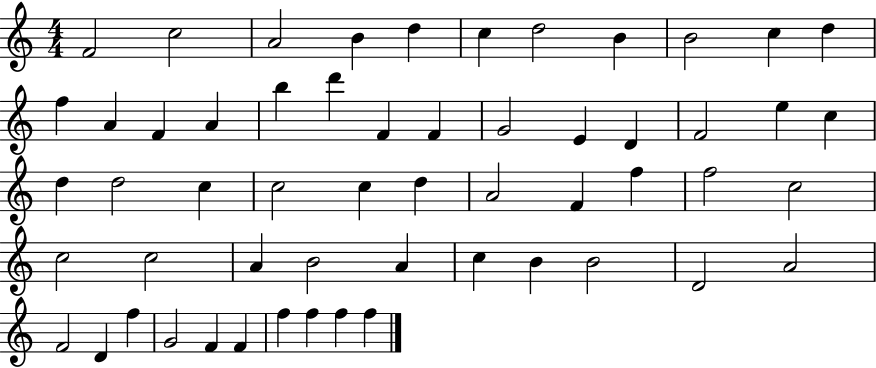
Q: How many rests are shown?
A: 0